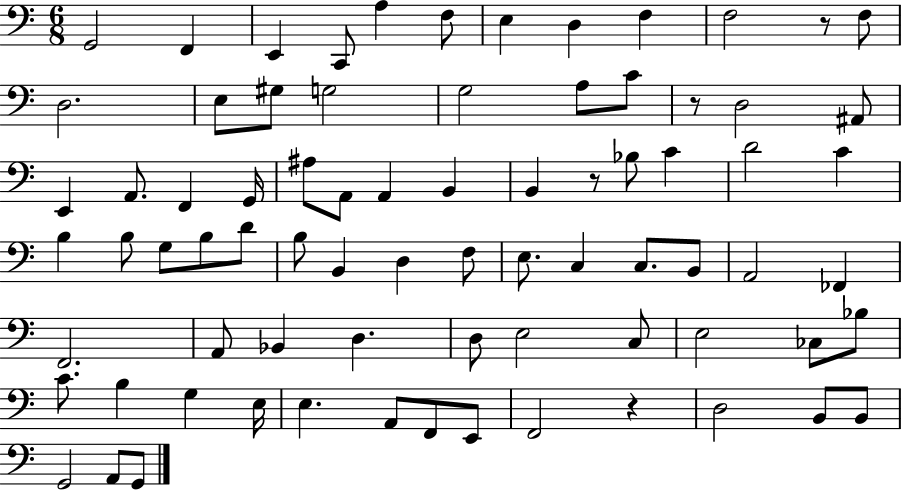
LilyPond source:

{
  \clef bass
  \numericTimeSignature
  \time 6/8
  \key c \major
  g,2 f,4 | e,4 c,8 a4 f8 | e4 d4 f4 | f2 r8 f8 | \break d2. | e8 gis8 g2 | g2 a8 c'8 | r8 d2 ais,8 | \break e,4 a,8. f,4 g,16 | ais8 a,8 a,4 b,4 | b,4 r8 bes8 c'4 | d'2 c'4 | \break b4 b8 g8 b8 d'8 | b8 b,4 d4 f8 | e8. c4 c8. b,8 | a,2 fes,4 | \break f,2. | a,8 bes,4 d4. | d8 e2 c8 | e2 ces8 bes8 | \break c'8. b4 g4 e16 | e4. a,8 f,8 e,8 | f,2 r4 | d2 b,8 b,8 | \break g,2 a,8 g,8 | \bar "|."
}